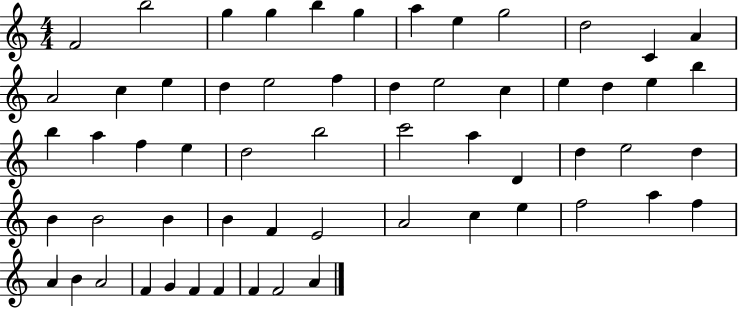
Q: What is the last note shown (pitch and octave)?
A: A4